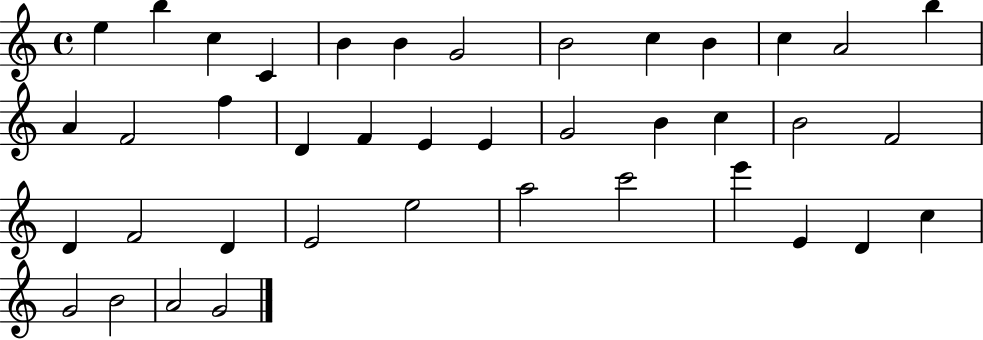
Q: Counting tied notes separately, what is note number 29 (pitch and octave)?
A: E4